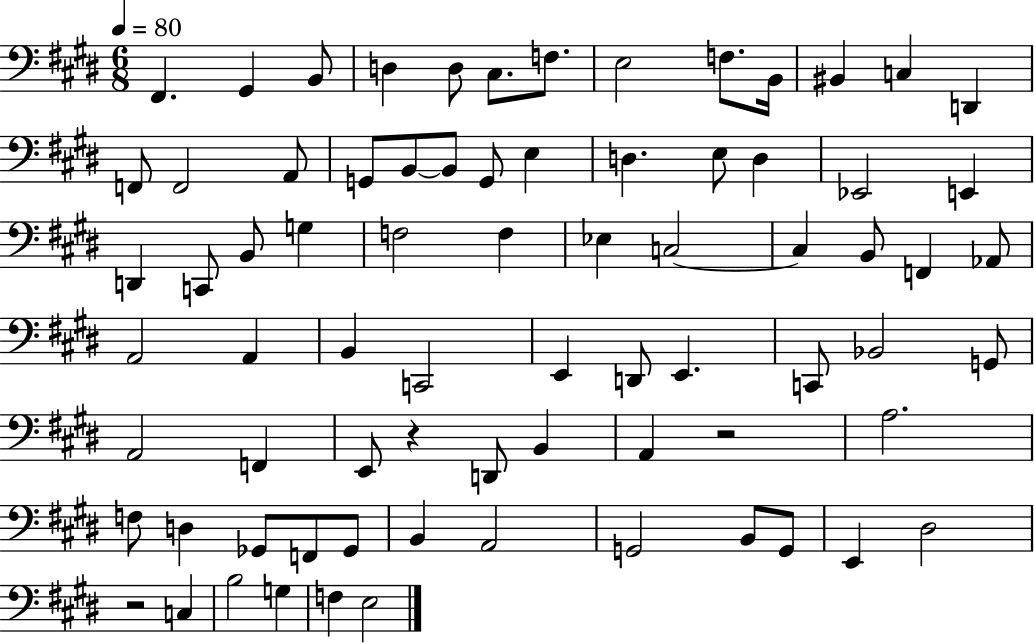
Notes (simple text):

F#2/q. G#2/q B2/e D3/q D3/e C#3/e. F3/e. E3/h F3/e. B2/s B#2/q C3/q D2/q F2/e F2/h A2/e G2/e B2/e B2/e G2/e E3/q D3/q. E3/e D3/q Eb2/h E2/q D2/q C2/e B2/e G3/q F3/h F3/q Eb3/q C3/h C3/q B2/e F2/q Ab2/e A2/h A2/q B2/q C2/h E2/q D2/e E2/q. C2/e Bb2/h G2/e A2/h F2/q E2/e R/q D2/e B2/q A2/q R/h A3/h. F3/e D3/q Gb2/e F2/e Gb2/e B2/q A2/h G2/h B2/e G2/e E2/q D#3/h R/h C3/q B3/h G3/q F3/q E3/h